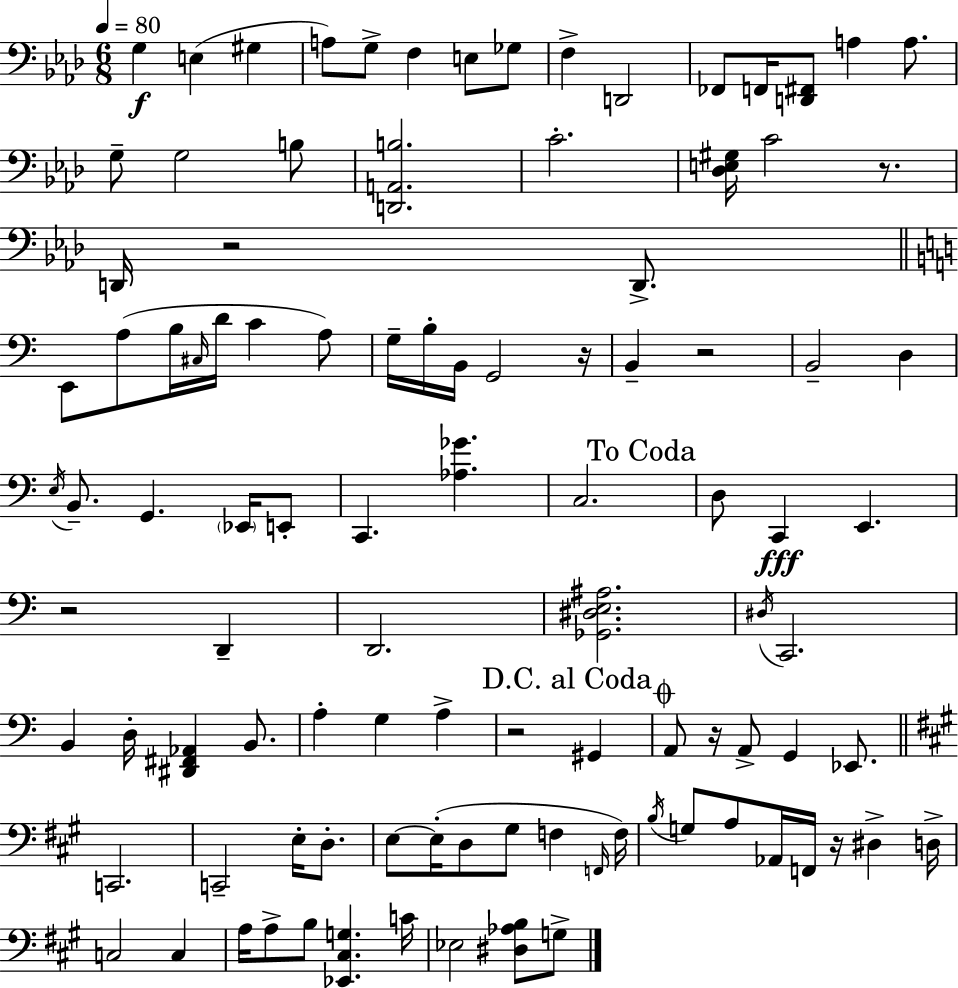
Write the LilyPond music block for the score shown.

{
  \clef bass
  \numericTimeSignature
  \time 6/8
  \key f \minor
  \tempo 4 = 80
  g4\f e4( gis4 | a8) g8-> f4 e8 ges8 | f4-> d,2 | fes,8 f,16 <d, fis,>8 a4 a8. | \break g8-- g2 b8 | <d, a, b>2. | c'2.-. | <des e gis>16 c'2 r8. | \break d,16 r2 d,8.-> | \bar "||" \break \key a \minor e,8 a8( b16 \grace { cis16 } d'16 c'4 a8) | g16-- b16-. b,16 g,2 r16 | b,4-- r2 | b,2-- d4 | \break \acciaccatura { e16 } b,8.-- g,4. \parenthesize ees,16 e,8-. | c,4. <aes ges'>4. | c2. | \once \override Score.RehearsalMark.break-visibility = #begin-of-line-invisible \once \override Score.RehearsalMark.self-alignment-X = #RIGHT \mark "To Coda" d8 c,4\fff e,4. | \break r2 d,4-- | d,2. | <ges, dis e ais>2. | \acciaccatura { dis16 } c,2. | \break b,4 d16-. <dis, fis, aes,>4 b,8. | a4-. g4 a4-> | r2 gis,4 | \once \override Score.RehearsalMark.break-visibility = #begin-of-line-invisible \once \override Score.RehearsalMark.self-alignment-X = #RIGHT \mark "D.C. al Coda" <>^\markup { \musicglyph "scripts.coda" } a,8 r16 a,8-> g,4 ees,8. | \break \bar "||" \break \key a \major c,2. | c,2-- e16-. d8.-. | e8~ e16-.( d8 gis8 f4 \grace { f,16 }) f16 | \acciaccatura { b16 } g8 a8 aes,16 f,16 r16 dis4-> d16-> | \break c2 c4 | a16 a8-> b8 <ees, cis g>4. c'16 | ees2 <dis aes b>8 g8-> | \bar "|."
}